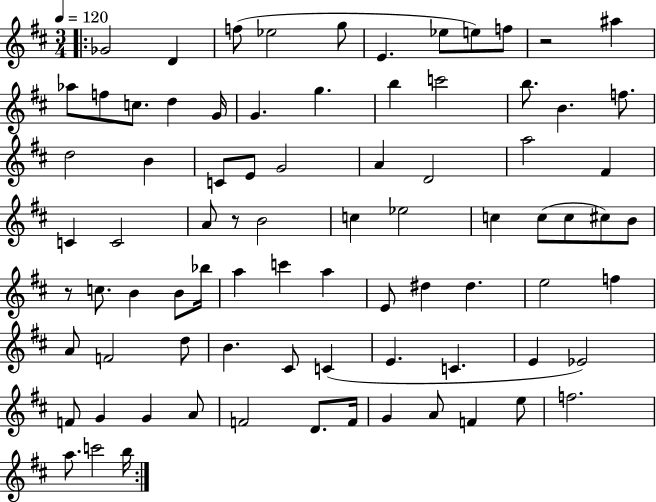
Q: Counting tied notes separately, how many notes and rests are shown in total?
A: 82